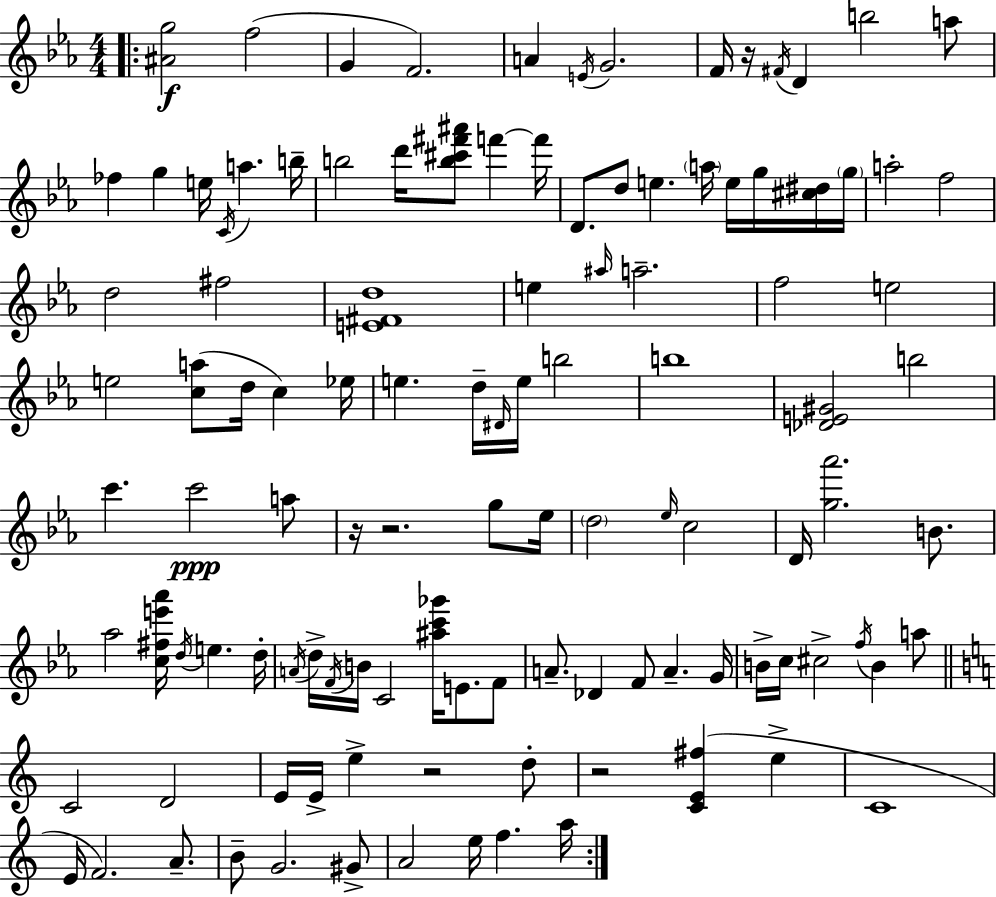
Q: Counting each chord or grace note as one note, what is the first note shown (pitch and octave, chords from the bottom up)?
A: [A#4,G5]